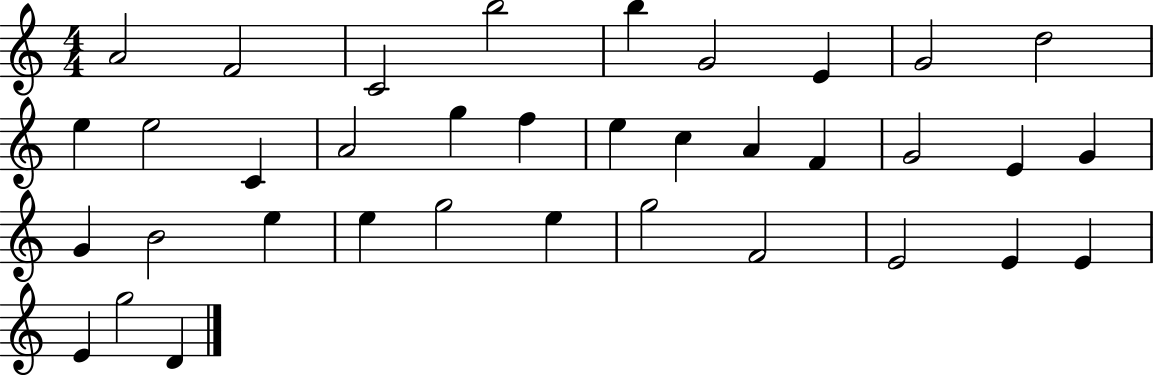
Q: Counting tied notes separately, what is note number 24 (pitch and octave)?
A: B4